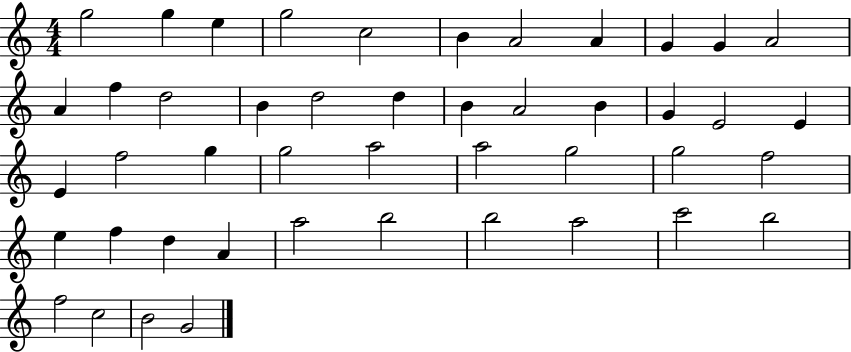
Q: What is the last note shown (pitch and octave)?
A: G4